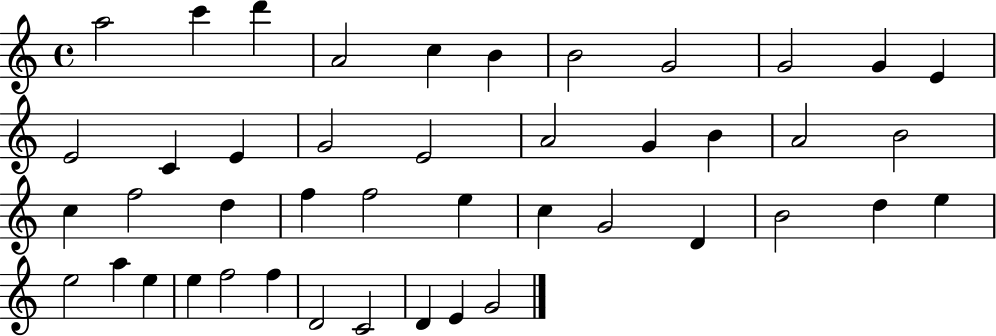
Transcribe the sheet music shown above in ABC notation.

X:1
T:
M:C
L:1/8
K:C
a4 c'2 d'2 | A4 c2 B2 | B4 G4 | G4 G2 E2 |
E4 C2 E2 | G4 E4 | A4 G2 B2 | A4 B4 |
c2 f4 d2 | f2 f4 e2 | c2 G4 D2 | B4 d2 e2 |
e4 a2 e2 | e2 f4 f2 | D4 C4 | D2 E2 G4 |]